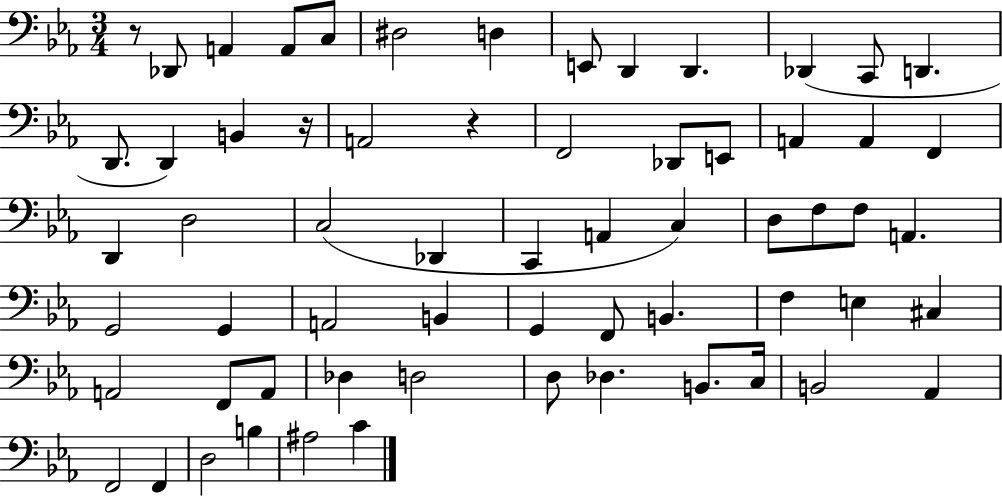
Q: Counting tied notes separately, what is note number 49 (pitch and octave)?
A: D3